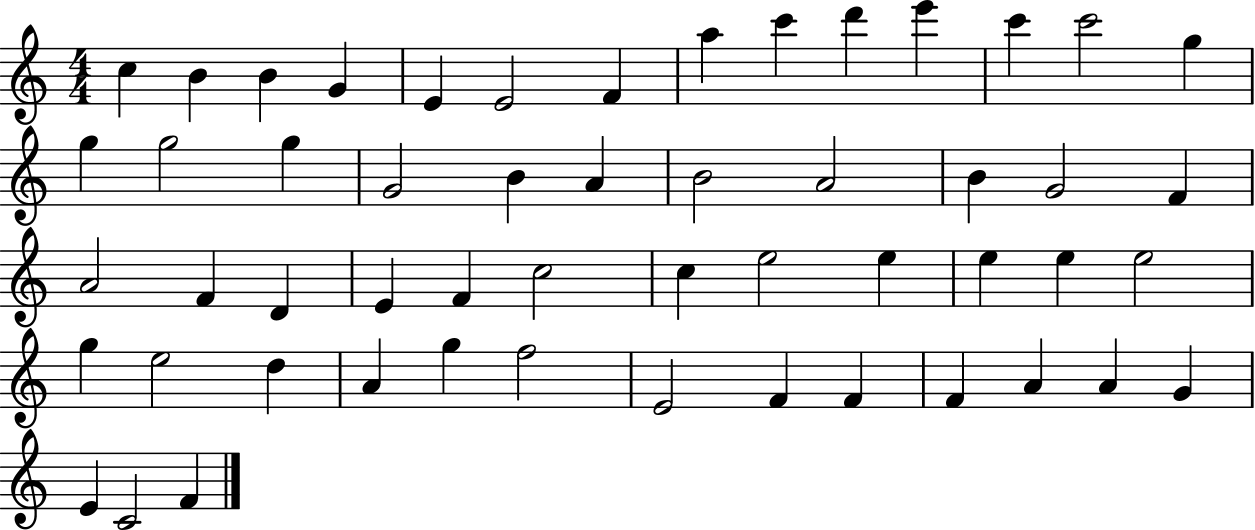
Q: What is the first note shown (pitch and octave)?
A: C5